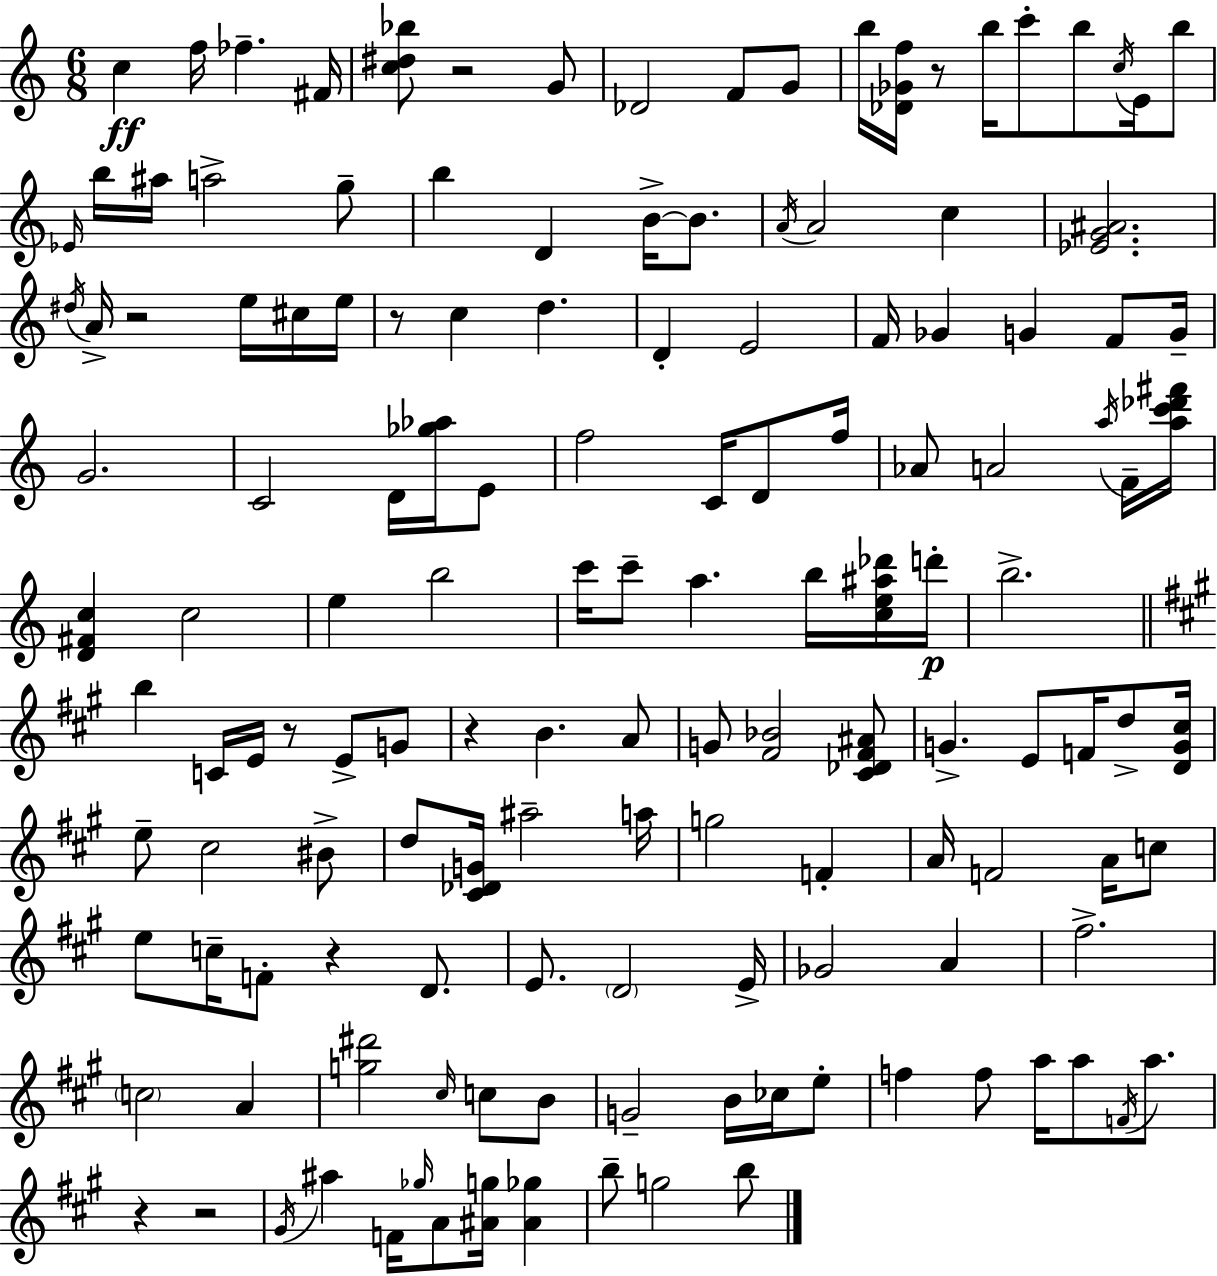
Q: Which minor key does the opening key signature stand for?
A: A minor